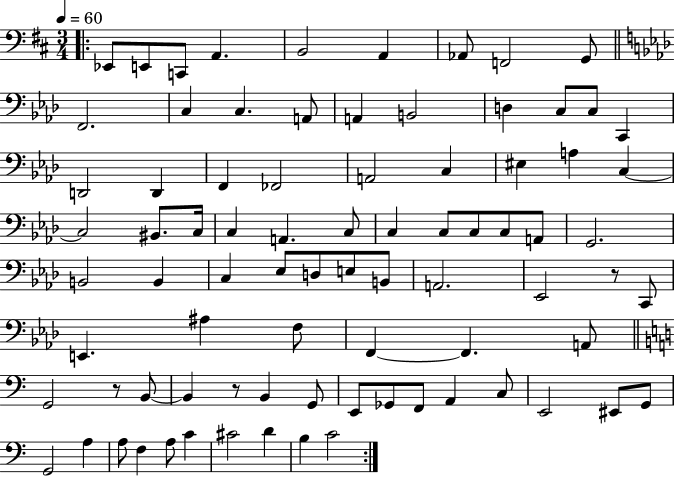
X:1
T:
M:3/4
L:1/8
Q:1/4=60
K:D clef=bass
|: _E,, =E,, =C,, A,,3 | B,,4 A,,2 | _A,, =F,,4 G,, ||
K:Fm clef=bass
F,,6 | C,2 C,3 =A,, | =A,,2 =B,,4 | =D,2 C, C, C,,2 |
=D,,4 =D,,2 | F,,2 _F,,4 | =A,,4 C,2 | ^E,2 =A,2 C,2- |
C,4 ^B,,3/2 C,/2 | C,2 =A,,3 C, | C,2 C, C, C, =A,, | G,,6 |
=B,,4 =B,,2 | C,2 E, =D, =E, =B,, | =A,,6 | E,,4 z C,, |
=E,,3 ^A,2 F, | F,,2- F,,3 =A,, ||
K:C clef=bass
G,,4 z B,,- | B,,2 z B,,2 G,, | E,, _G,, F,, A,,2 C, | E,,4 ^E,, G,, |
G,,4 A,2 | A, F,2 A, C2 | ^C4 D2 | B,2 C4 :|